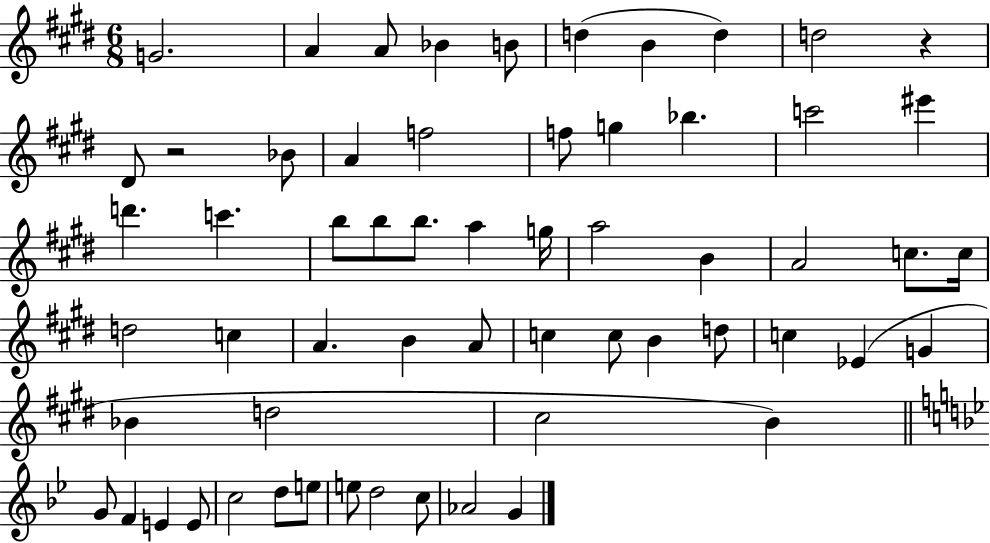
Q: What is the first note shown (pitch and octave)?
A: G4